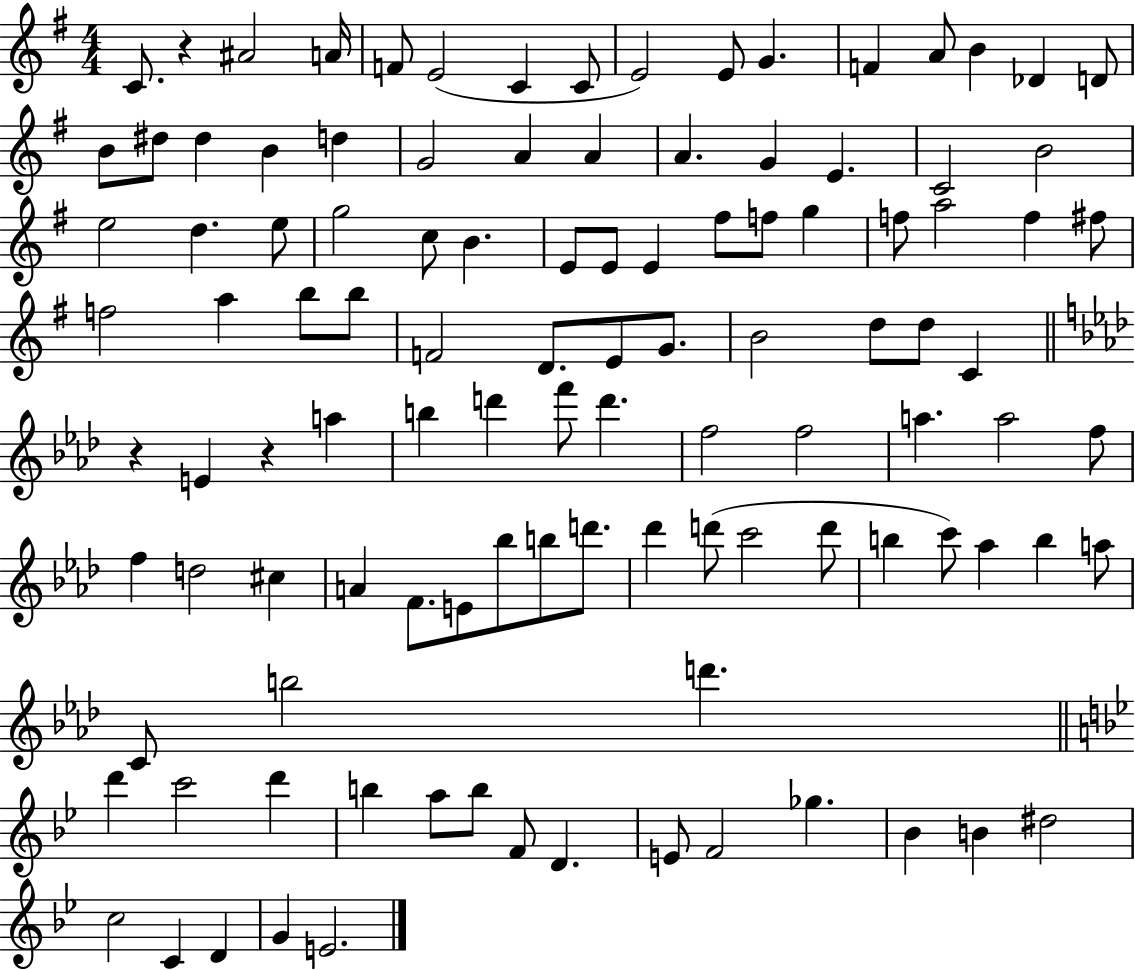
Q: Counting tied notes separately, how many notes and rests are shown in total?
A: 110